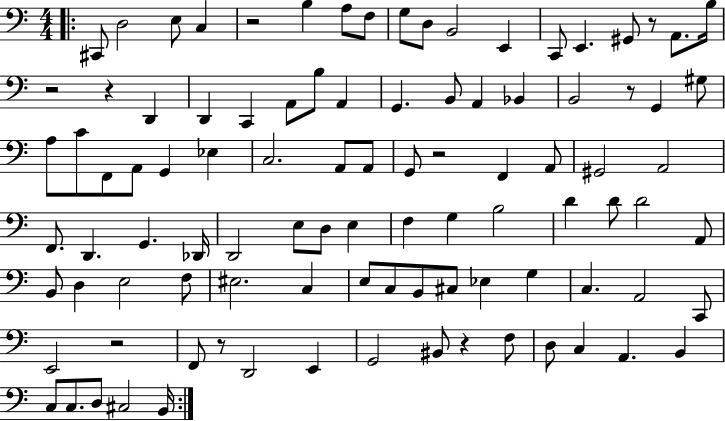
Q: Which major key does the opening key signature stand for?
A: C major